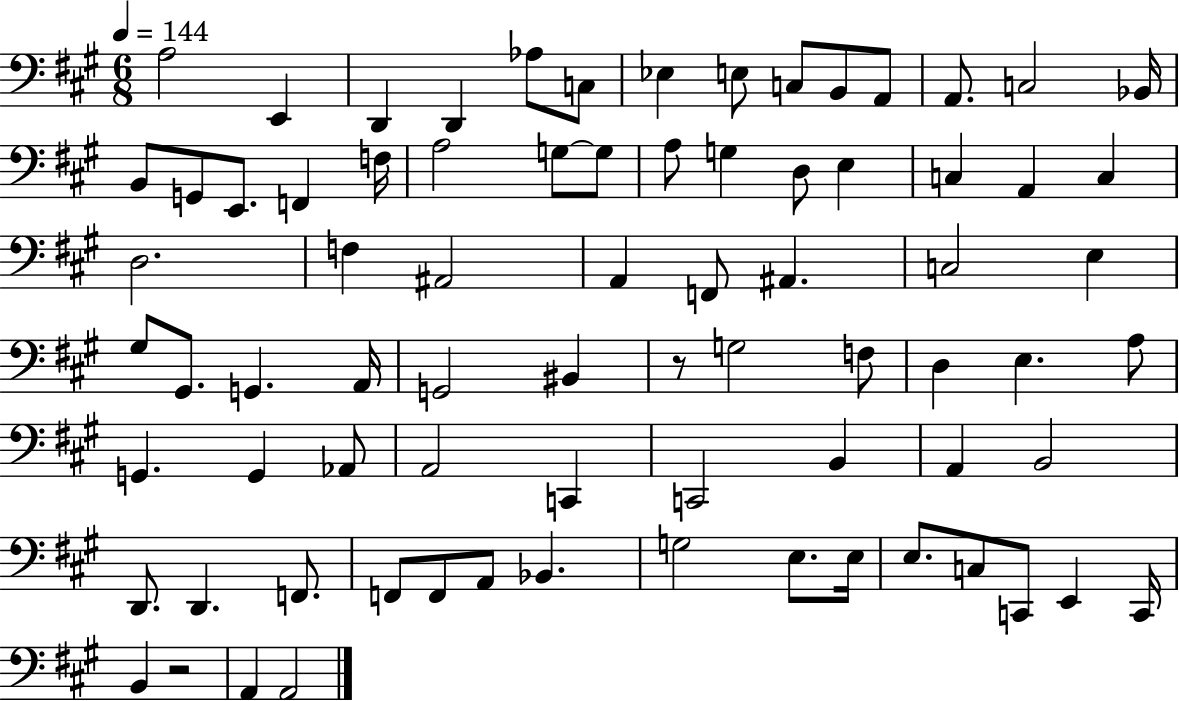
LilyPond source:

{
  \clef bass
  \numericTimeSignature
  \time 6/8
  \key a \major
  \tempo 4 = 144
  a2 e,4 | d,4 d,4 aes8 c8 | ees4 e8 c8 b,8 a,8 | a,8. c2 bes,16 | \break b,8 g,8 e,8. f,4 f16 | a2 g8~ g8 | a8 g4 d8 e4 | c4 a,4 c4 | \break d2. | f4 ais,2 | a,4 f,8 ais,4. | c2 e4 | \break gis8 gis,8. g,4. a,16 | g,2 bis,4 | r8 g2 f8 | d4 e4. a8 | \break g,4. g,4 aes,8 | a,2 c,4 | c,2 b,4 | a,4 b,2 | \break d,8. d,4. f,8. | f,8 f,8 a,8 bes,4. | g2 e8. e16 | e8. c8 c,8 e,4 c,16 | \break b,4 r2 | a,4 a,2 | \bar "|."
}